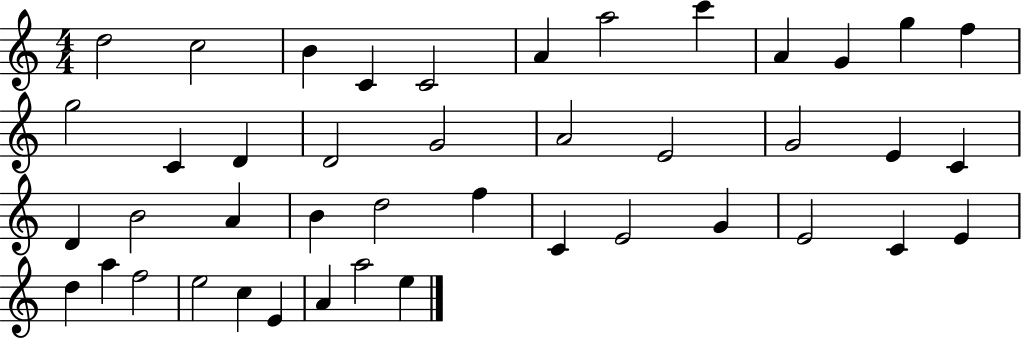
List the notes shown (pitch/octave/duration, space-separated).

D5/h C5/h B4/q C4/q C4/h A4/q A5/h C6/q A4/q G4/q G5/q F5/q G5/h C4/q D4/q D4/h G4/h A4/h E4/h G4/h E4/q C4/q D4/q B4/h A4/q B4/q D5/h F5/q C4/q E4/h G4/q E4/h C4/q E4/q D5/q A5/q F5/h E5/h C5/q E4/q A4/q A5/h E5/q